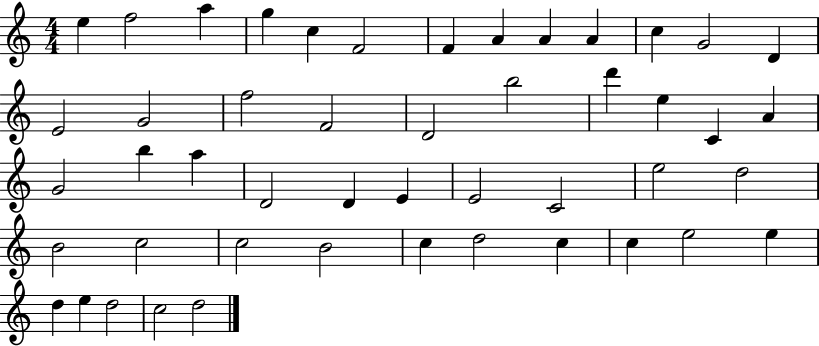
X:1
T:
M:4/4
L:1/8
K:C
e2 f4 a2 | g2 c2 F4 | F2 A2 A2 A2 | c2 G4 D2 |
E4 G4 | f4 F4 | D4 b4 | d'2 e2 C2 A2 |
G4 b2 a2 | D4 D2 E2 | E4 C4 | e4 d4 |
B4 c4 | c4 B4 | c2 d4 c2 | c2 e4 e2 |
d2 e2 d4 | c4 d4 |]